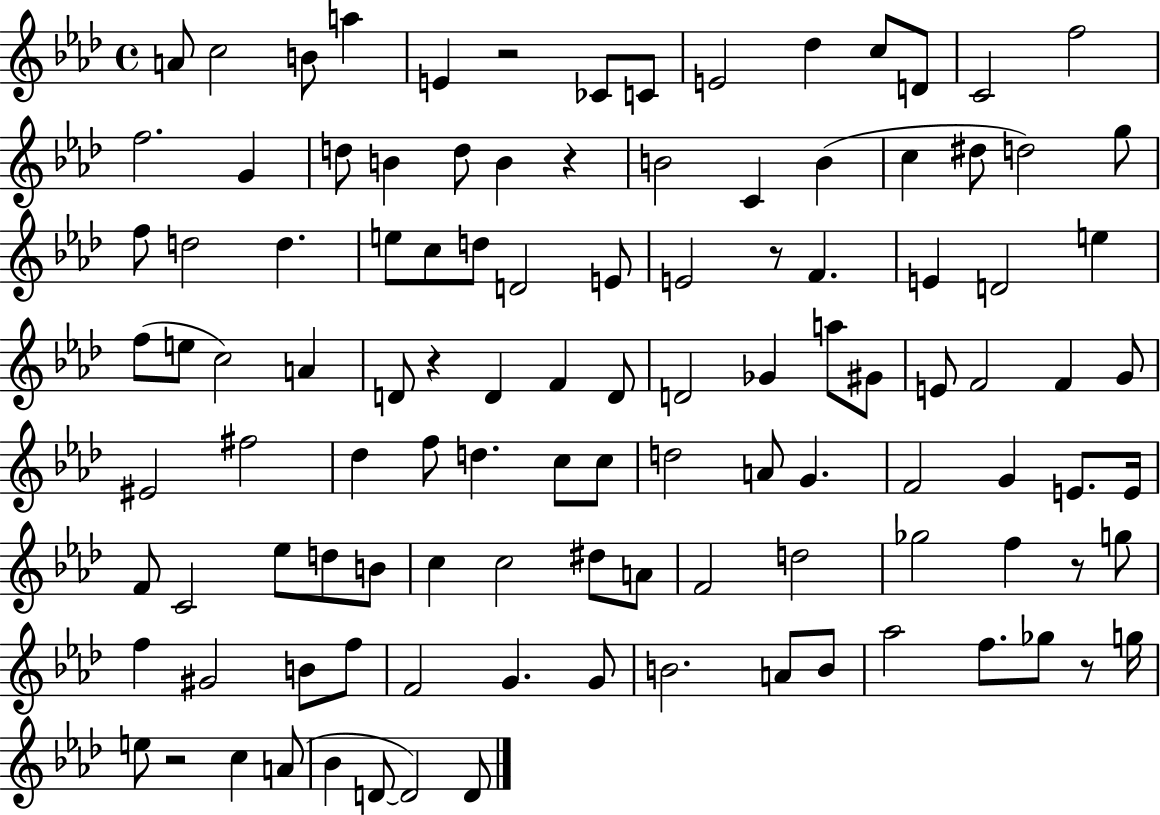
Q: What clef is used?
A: treble